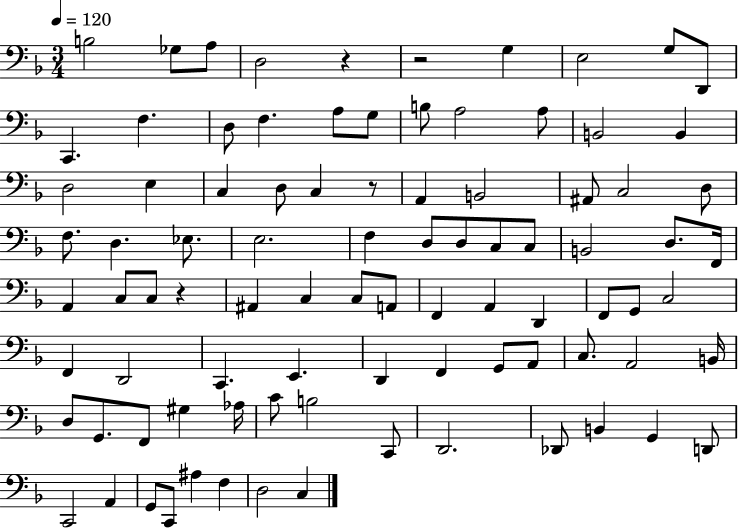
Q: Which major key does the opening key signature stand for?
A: F major